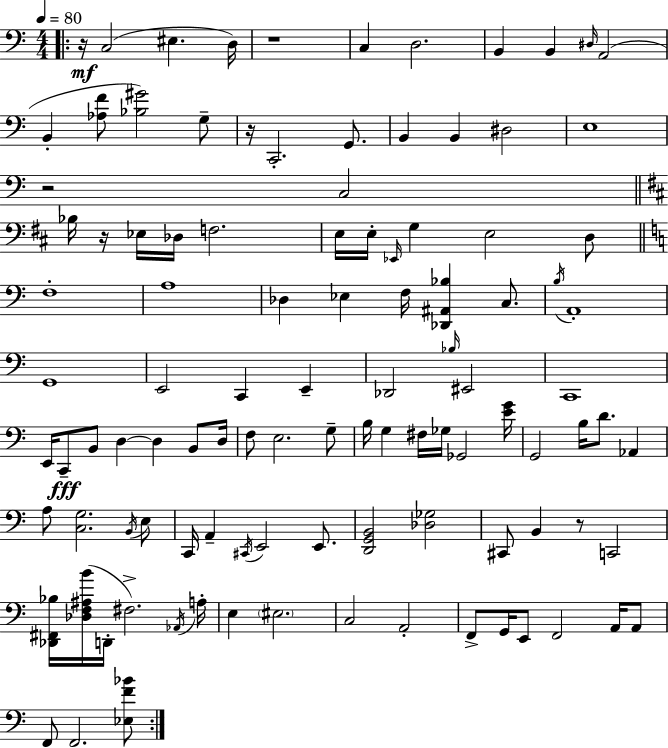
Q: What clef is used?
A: bass